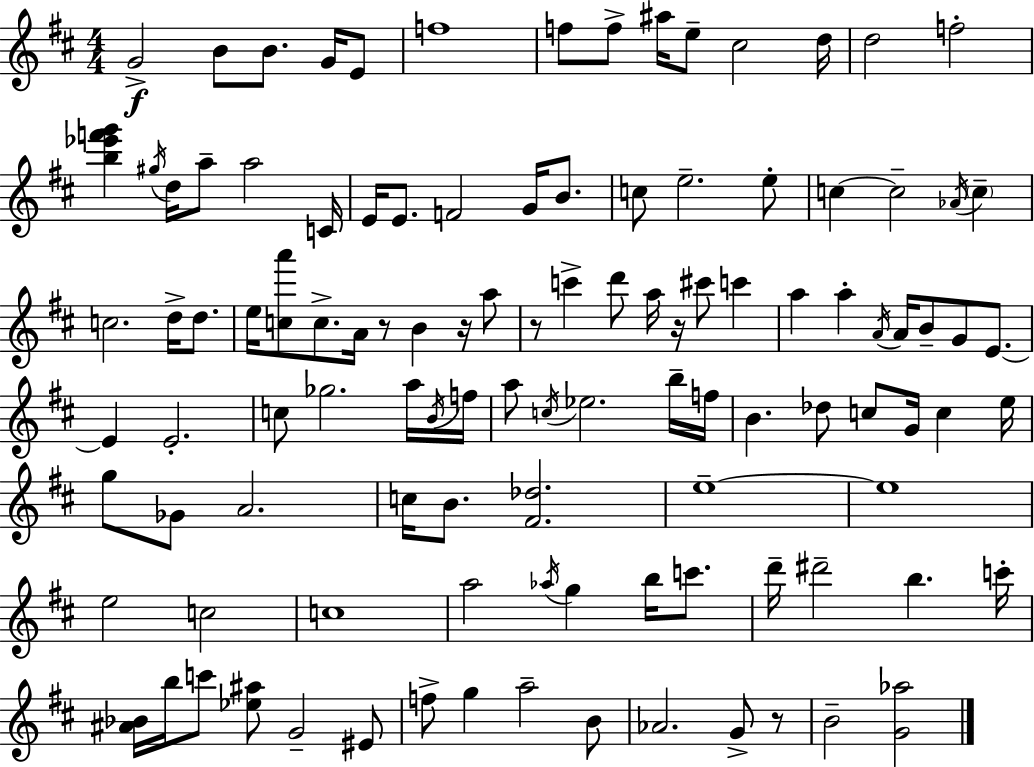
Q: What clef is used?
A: treble